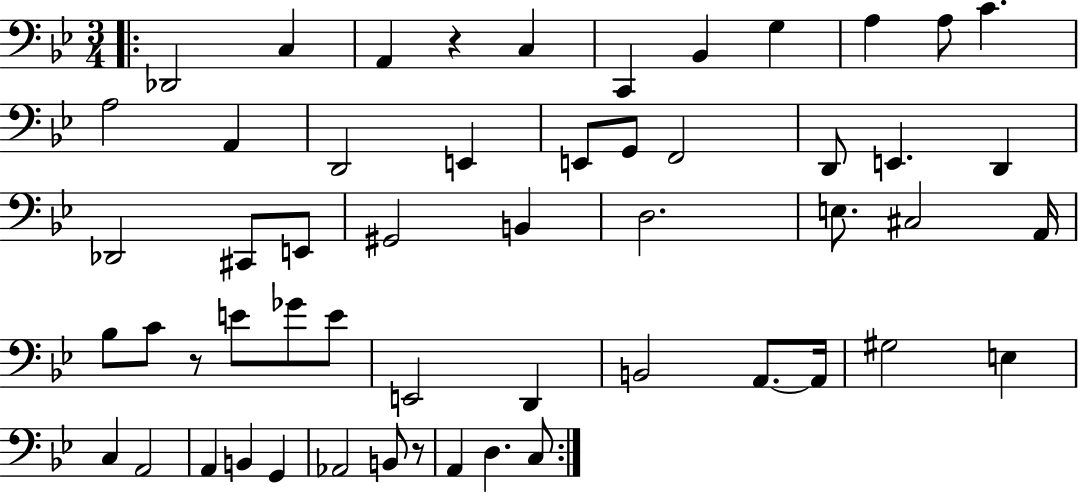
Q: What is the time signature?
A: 3/4